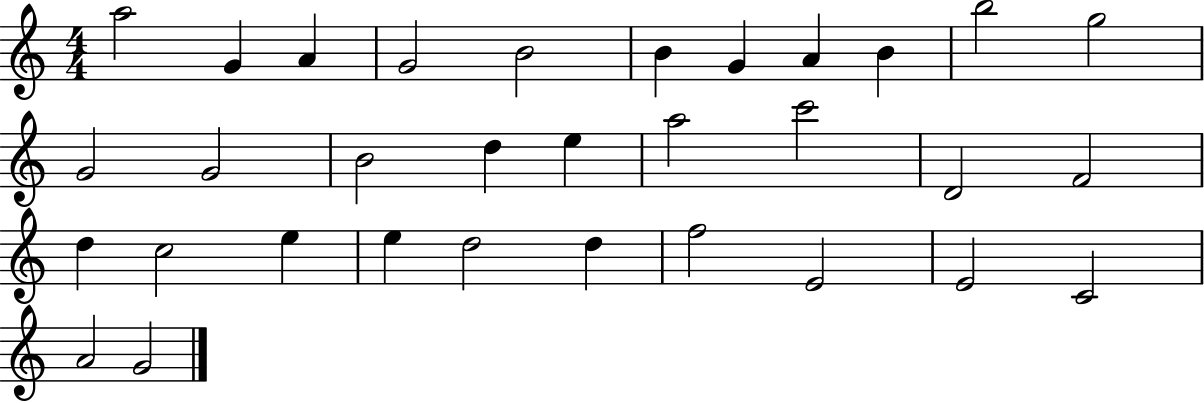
A5/h G4/q A4/q G4/h B4/h B4/q G4/q A4/q B4/q B5/h G5/h G4/h G4/h B4/h D5/q E5/q A5/h C6/h D4/h F4/h D5/q C5/h E5/q E5/q D5/h D5/q F5/h E4/h E4/h C4/h A4/h G4/h